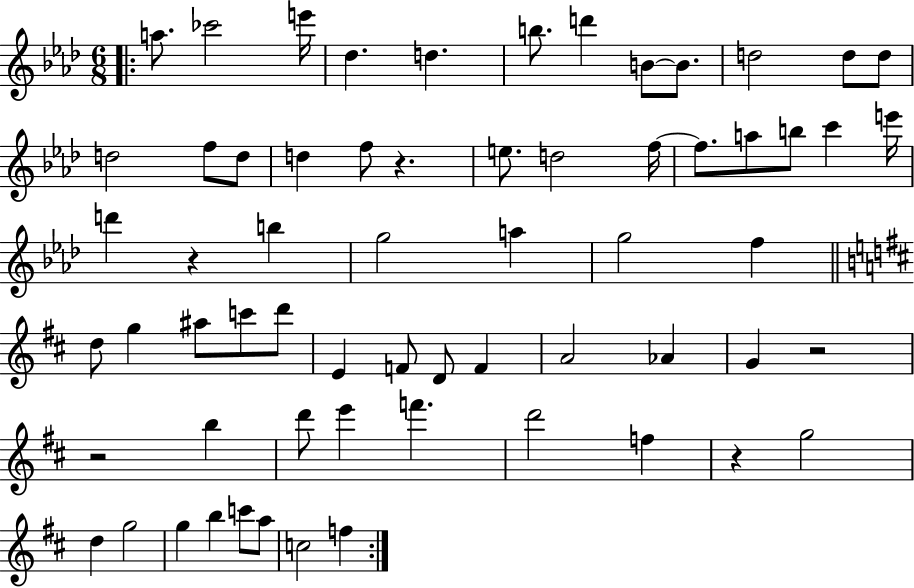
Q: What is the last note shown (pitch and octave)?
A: F5